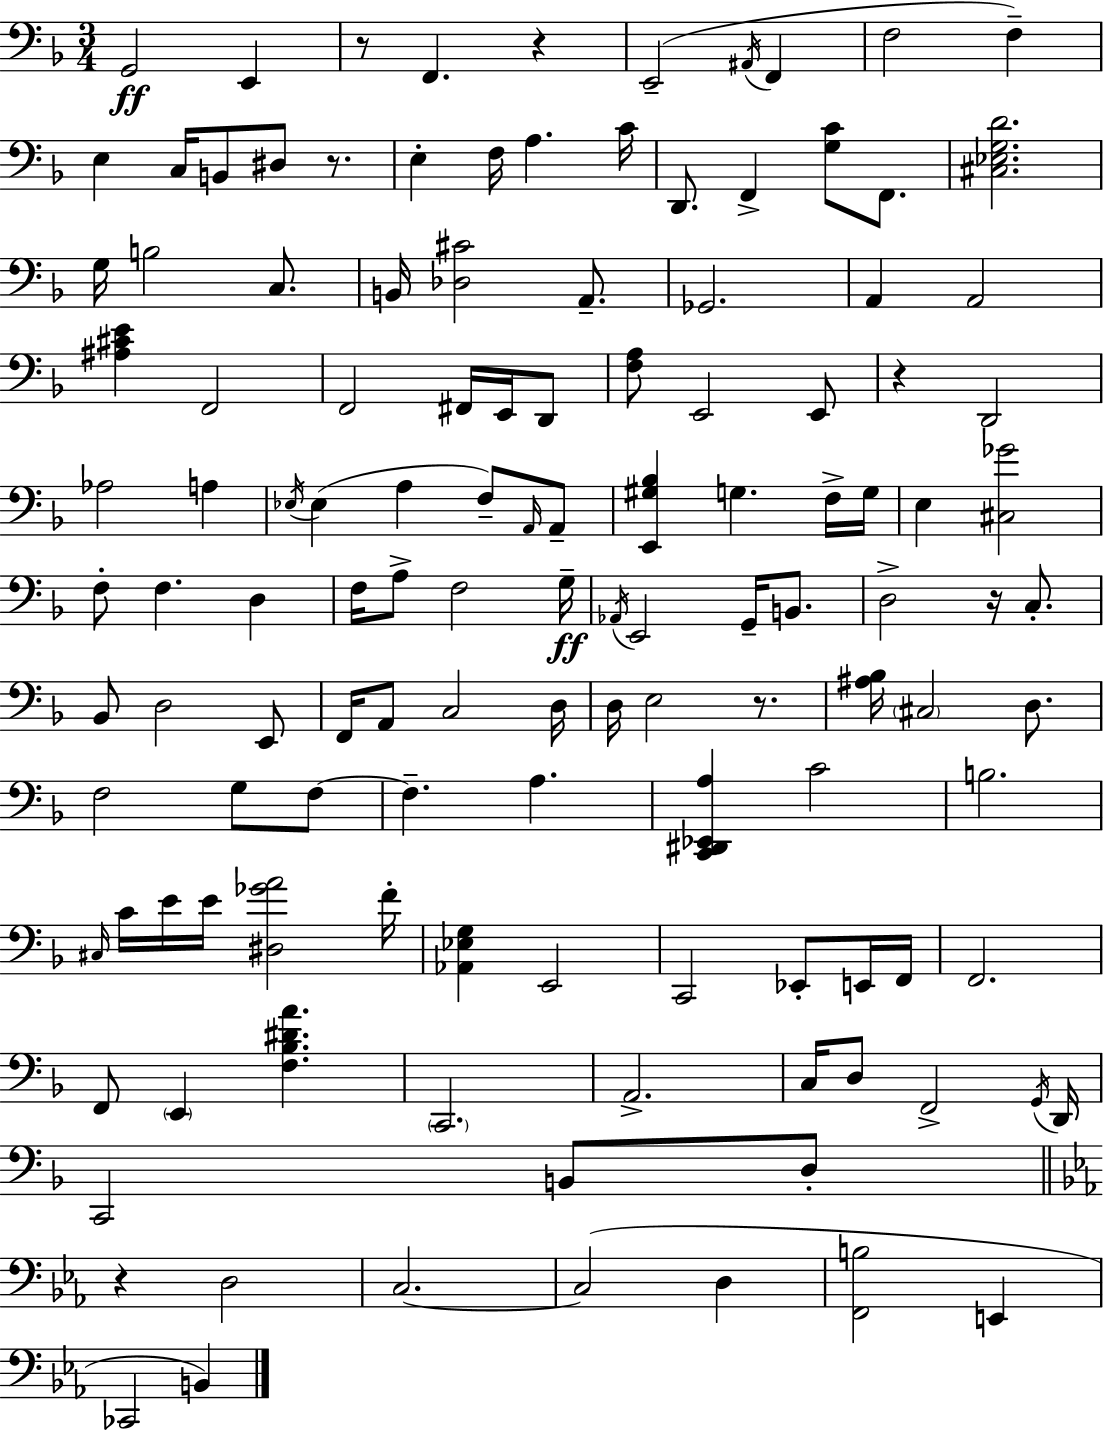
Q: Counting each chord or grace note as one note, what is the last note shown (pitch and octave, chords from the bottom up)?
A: B2